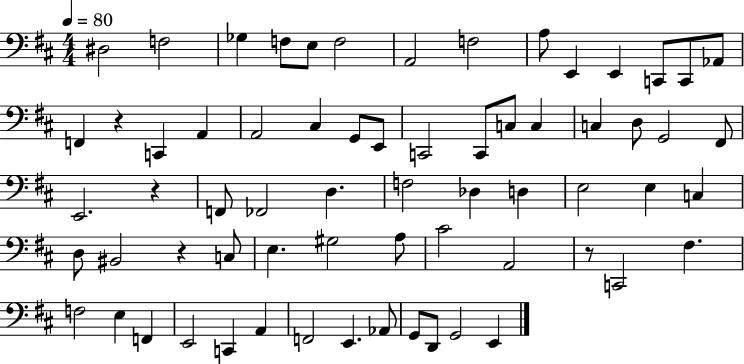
{
  \clef bass
  \numericTimeSignature
  \time 4/4
  \key d \major
  \tempo 4 = 80
  dis2 f2 | ges4 f8 e8 f2 | a,2 f2 | a8 e,4 e,4 c,8 c,8 aes,8 | \break f,4 r4 c,4 a,4 | a,2 cis4 g,8 e,8 | c,2 c,8 c8 c4 | c4 d8 g,2 fis,8 | \break e,2. r4 | f,8 fes,2 d4. | f2 des4 d4 | e2 e4 c4 | \break d8 bis,2 r4 c8 | e4. gis2 a8 | cis'2 a,2 | r8 c,2 fis4. | \break f2 e4 f,4 | e,2 c,4 a,4 | f,2 e,4. aes,8 | g,8 d,8 g,2 e,4 | \break \bar "|."
}